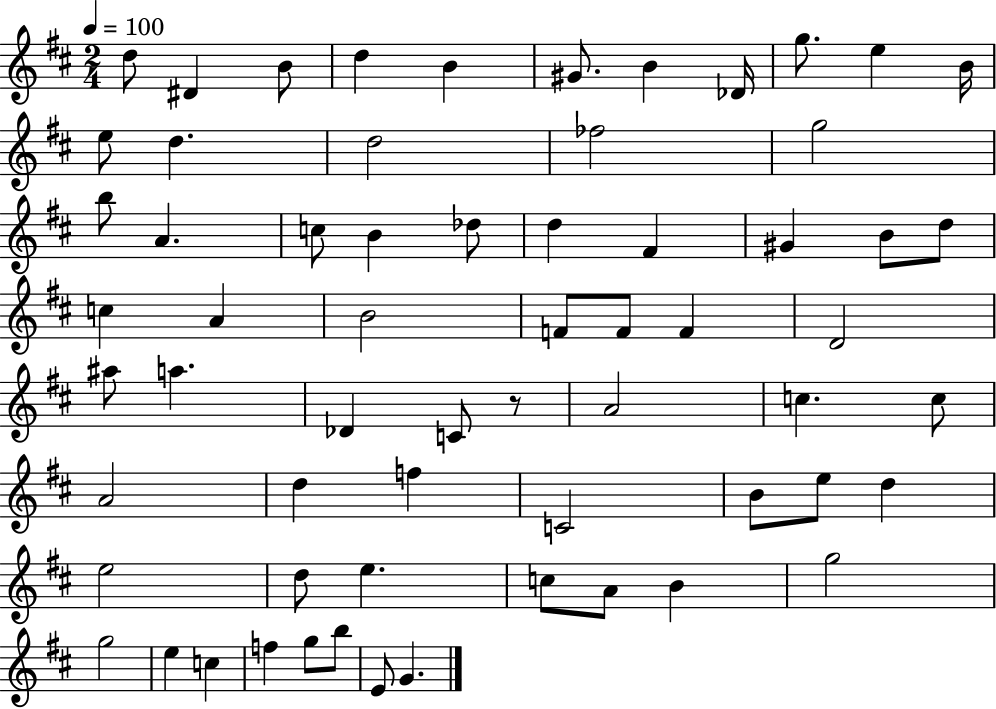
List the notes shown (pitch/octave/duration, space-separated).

D5/e D#4/q B4/e D5/q B4/q G#4/e. B4/q Db4/s G5/e. E5/q B4/s E5/e D5/q. D5/h Fb5/h G5/h B5/e A4/q. C5/e B4/q Db5/e D5/q F#4/q G#4/q B4/e D5/e C5/q A4/q B4/h F4/e F4/e F4/q D4/h A#5/e A5/q. Db4/q C4/e R/e A4/h C5/q. C5/e A4/h D5/q F5/q C4/h B4/e E5/e D5/q E5/h D5/e E5/q. C5/e A4/e B4/q G5/h G5/h E5/q C5/q F5/q G5/e B5/e E4/e G4/q.